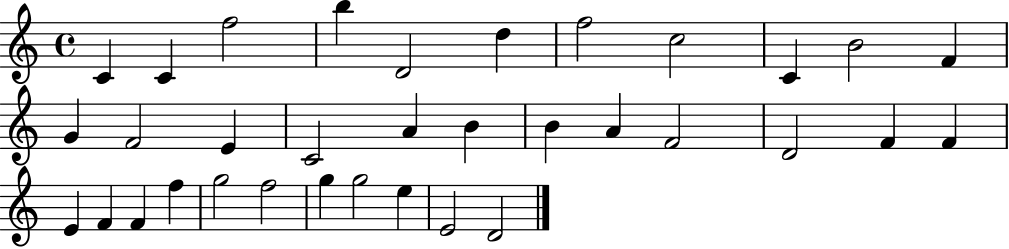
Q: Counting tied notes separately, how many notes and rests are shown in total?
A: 34